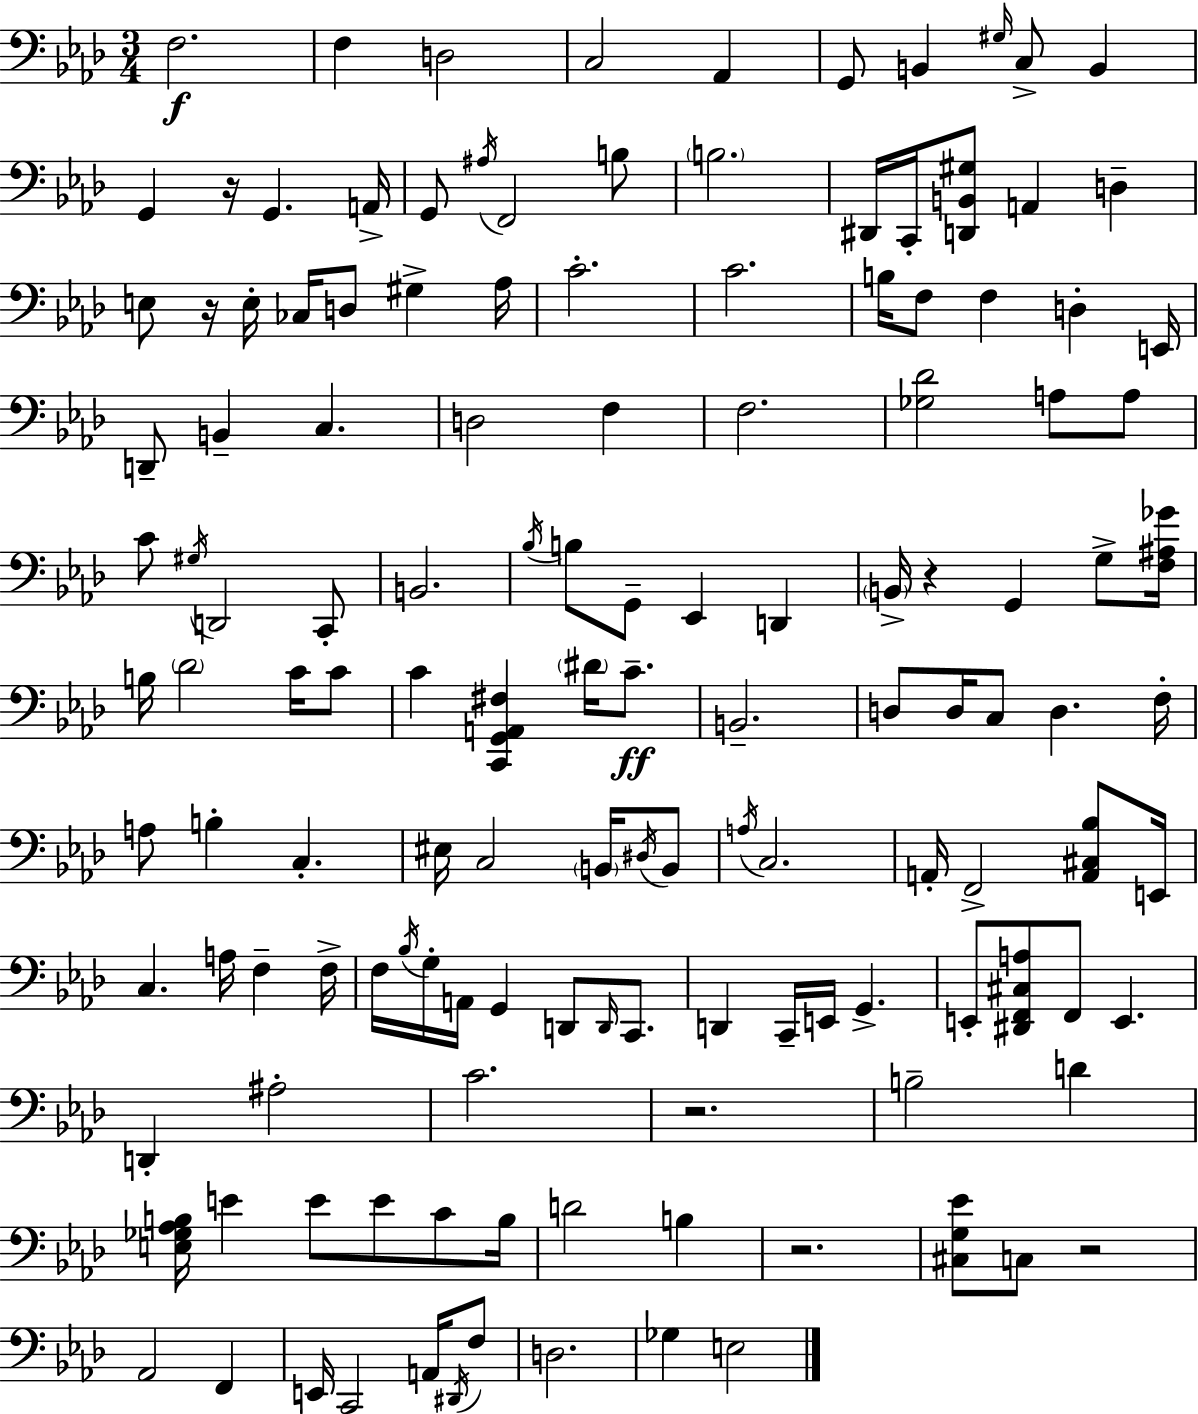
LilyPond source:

{
  \clef bass
  \numericTimeSignature
  \time 3/4
  \key aes \major
  f2.\f | f4 d2 | c2 aes,4 | g,8 b,4 \grace { gis16 } c8-> b,4 | \break g,4 r16 g,4. a,16-> | g,8 \acciaccatura { ais16 } f,2 b8 | \parenthesize b2. | dis,16 c,16-. <d, b, gis>8 a,4 d4-- | \break e8 r16 e16-. ces16 d8 gis4-> aes16 | c'2.-. | c'2. | b16 f8 f4 d4-. e,16 | \break d,8-- b,4-- c4. | d2 f4 | f2. | <ges des'>2 a8 a8 | \break c'8 \acciaccatura { gis16 } d,2 c,8-. | b,2. | \acciaccatura { bes16 } b8 g,8-- ees,4 d,4 | \parenthesize b,16-> r4 g,4 g8-> <f ais ges'>16 | \break b16 \parenthesize des'2 c'16 c'8 | c'4 <c, g, a, fis>4 \parenthesize dis'16 c'8.--\ff | b,2.-- | d8 d16 c8 d4. f16-. | \break a8 b4-. c4.-. | eis16 c2 \parenthesize b,16 \acciaccatura { dis16 } b,8 | \acciaccatura { a16 } c2. | a,16-. f,2-> <a, cis bes>8 e,16 | \break c4. a16 f4-- f16-> | f16 \acciaccatura { bes16 } g16-. a,16 g,4 d,8 \grace { d,16 } c,8. | d,4 c,16-- e,16 g,4.-> | e,8-. <dis, f, cis a>8 f,8 e,4. | \break d,4-. ais2-. | c'2. | r2. | b2-- d'4 | \break <e ges aes b>16 e'4 e'8 e'8 c'8 b16 | d'2 b4 | r2. | <cis g ees'>8 c8 r2 | \break aes,2 f,4 | e,16 c,2 a,16 \acciaccatura { dis,16 } f8 | d2. | ges4 e2 | \break \bar "|."
}